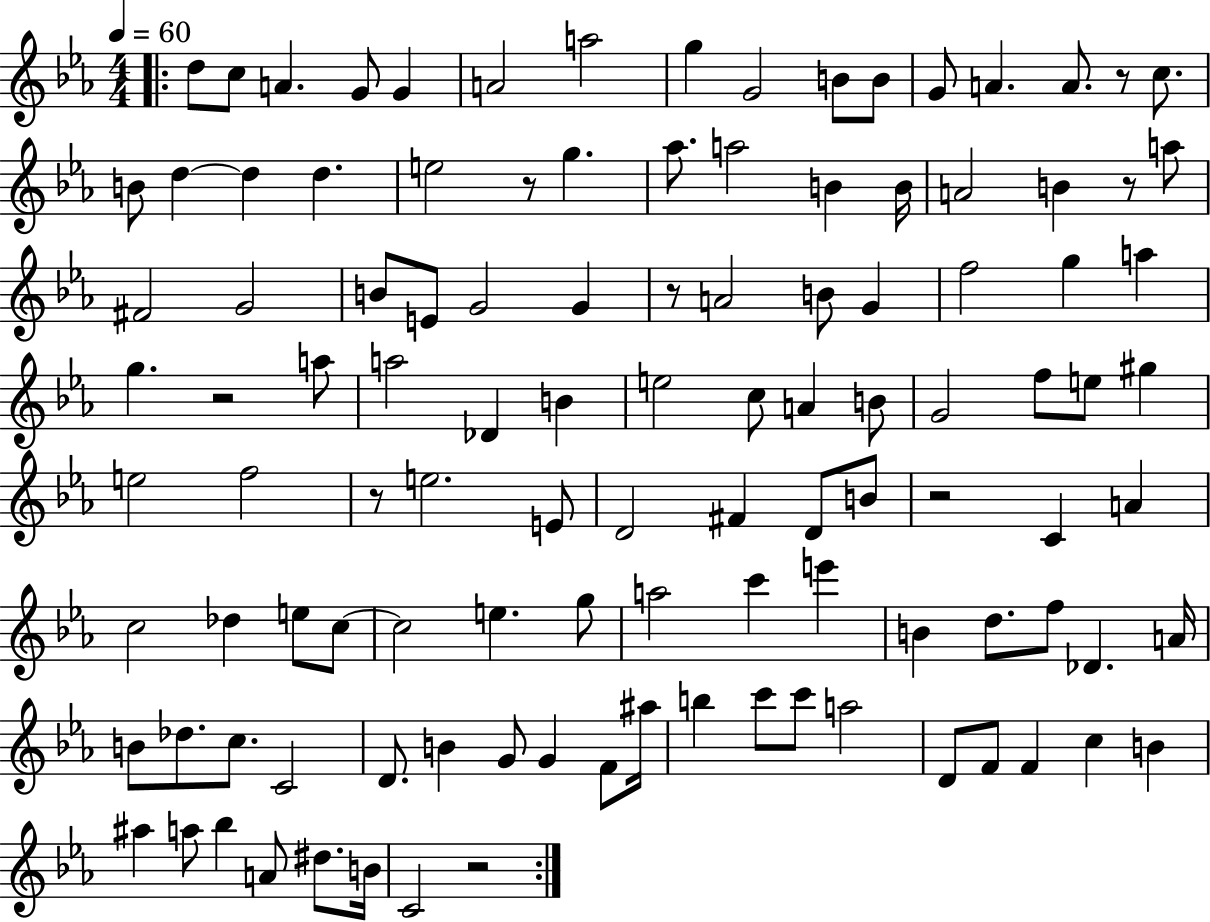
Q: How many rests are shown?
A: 8